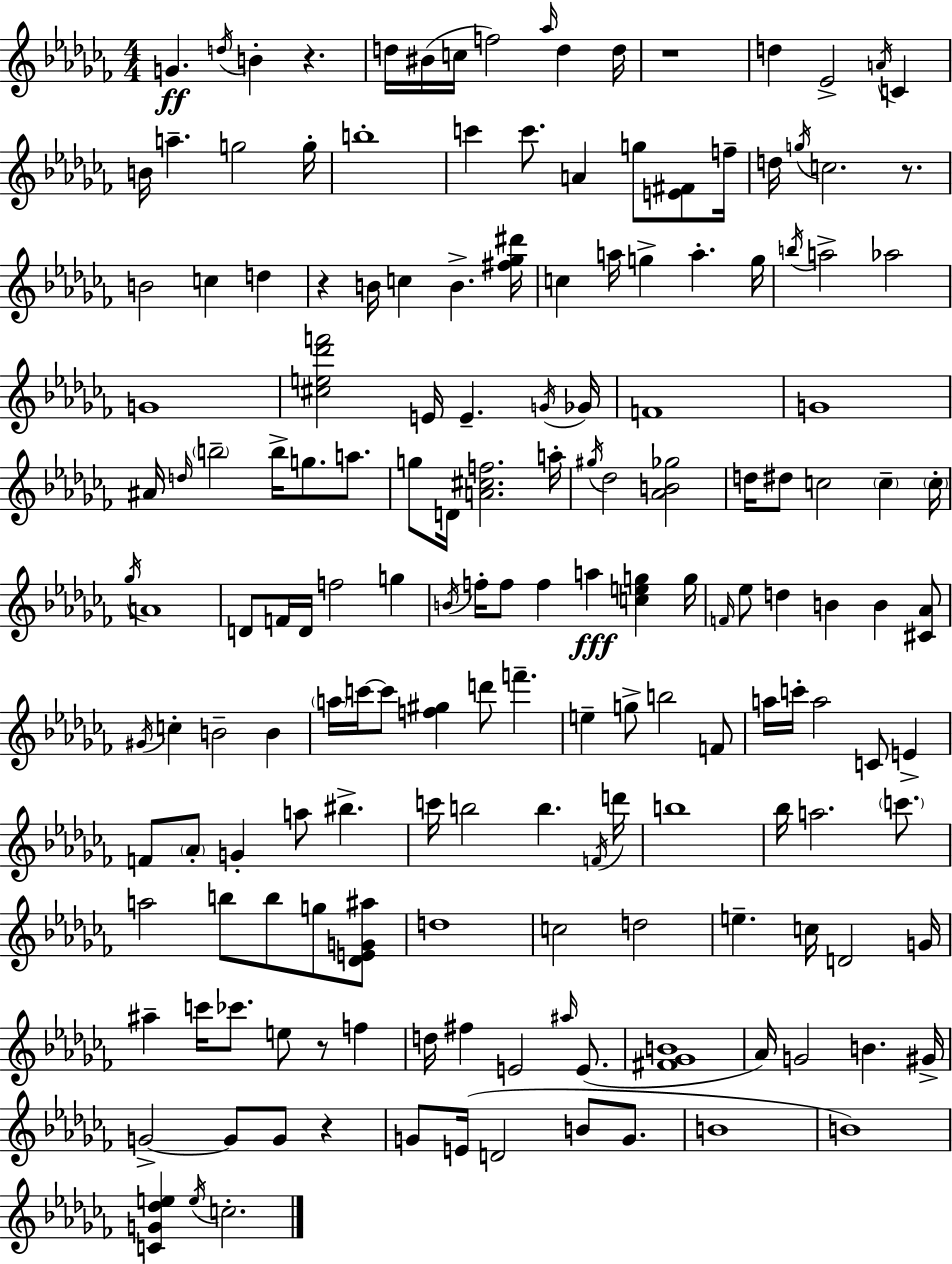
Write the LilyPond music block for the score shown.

{
  \clef treble
  \numericTimeSignature
  \time 4/4
  \key aes \minor
  g'4.\ff \acciaccatura { d''16 } b'4-. r4. | d''16 bis'16( c''16 f''2) \grace { aes''16 } d''4 d''16 | r1 | d''4 ees'2-> \acciaccatura { a'16 } c'4 | \break b'16 a''4.-- g''2 g''16-. | b''1-. | c'''4 c'''8. a'4 g''8 <e' fis'>8 f''16-- | d''16 \acciaccatura { g''16 } c''2. r8. | \break b'2 c''4 d''4 | r4 b'16 c''4 b'4.-> <fis'' ges'' dis'''>16 | c''4 a''16 g''4-> a''4.-. g''16 | \acciaccatura { b''16 } a''2-> aes''2 | \break g'1 | <cis'' e'' des''' f'''>2 e'16 e'4.-- \acciaccatura { g'16 } ges'16 | f'1 | g'1 | \break ais'16 \grace { d''16 } \parenthesize b''2-- b''16-> g''8. a''8. | g''8 d'16 <a' cis'' f''>2. a''16-. | \acciaccatura { gis''16 } des''2 <aes' b' ges''>2 | d''16 dis''8 c''2 \parenthesize c''4-- \parenthesize c''16-. | \break \acciaccatura { ges''16 } a'1 | d'8 f'16 d'16 f''2 g''4 | \acciaccatura { b'16 } f''16-. f''8 f''4 a''4\fff <c'' e'' g''>4 g''16 | \grace { f'16 } ees''8 d''4 b'4 b'4 <cis' aes'>8 | \break \acciaccatura { gis'16 } c''4-. b'2-- b'4 | \parenthesize a''16 c'''16~ c'''8 <f'' gis''>4 d'''8 f'''4.-- | e''4-- g''8-> b''2 f'8 | a''16 c'''16-. a''2 c'8 e'4-> | \break f'8 \parenthesize aes'8-. g'4-. a''8 bis''4.-> | c'''16 b''2 b''4. \acciaccatura { f'16 } d'''16 | b''1 | bes''16 a''2. \parenthesize c'''8. | \break a''2 b''8 b''8 g''8 <des' e' g' ais''>8 | d''1 | c''2 d''2 | e''4.-- c''16 d'2 g'16 | \break ais''4-- c'''16 ces'''8. e''8 r8 f''4 | d''16 fis''4 e'2 \grace { ais''16 }( e'8. | <fis' ges' b'>1 | aes'16) g'2 b'4. gis'16-> | \break g'2->~ g'8 g'8 r4 | g'8 e'16( d'2 b'8 g'8. | b'1 | b'1) | \break <c' g' des'' e''>4 \acciaccatura { e''16 } c''2.-. | \bar "|."
}